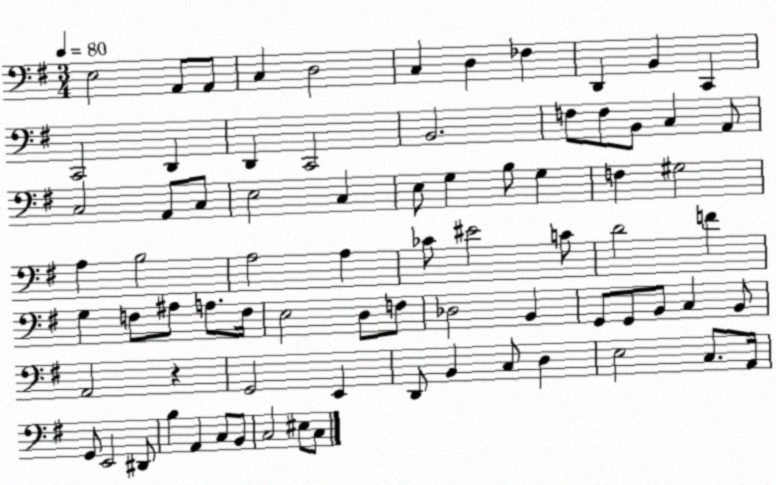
X:1
T:
M:3/4
L:1/8
Q:1/4=80
K:G clef=bass
E,4 A,, A,, | C,2 D,4 | C,2 D,2 _F,2 | D,,2 B,,2 C,,2 |
C,,4 D,,2 | D,,2 C,,4 | B,,6 | =F, =F, B,, C,2 A,, |
C,4 A,, C, | E,4 C,2 | E, G,2 B, G,2 | =F,2 ^G,4 |
A,2 B,4 | A,4 A,2 | _C ^E4 =C | D4 =F2 |
G,2 =F, ^A, =A,3/2 =F,/2 | E,4 D, =F, | _D,4 B,,2 | G,, G,, B,, C,2 B,, |
A,,4 z2 | G,,4 E,,2 | D,, B,,2 C, D,2 | E,4 C,3/2 A,,/2 |
G,, E,,4 ^D,, | B,2 A,,2 C, B,, | C,4 ^E, C, |]